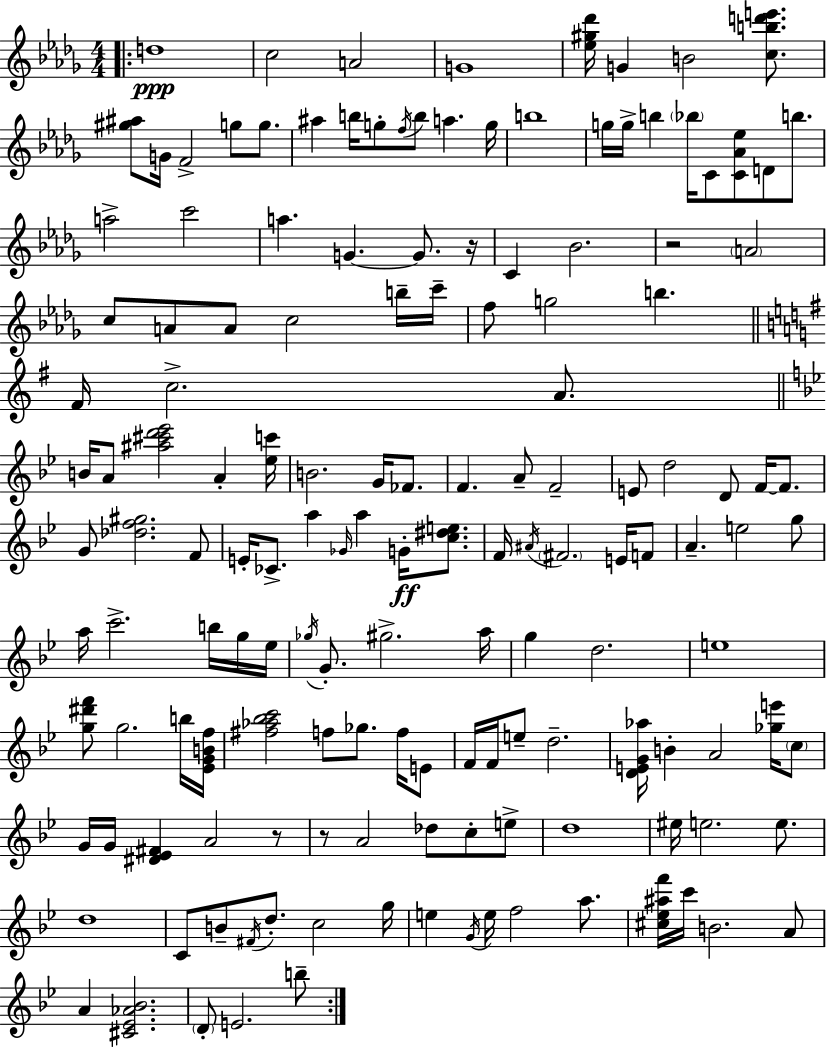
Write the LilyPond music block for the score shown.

{
  \clef treble
  \numericTimeSignature
  \time 4/4
  \key bes \minor
  \repeat volta 2 { \bar ".|:" d''1\ppp | c''2 a'2 | g'1 | <ees'' gis'' des'''>16 g'4 b'2 <c'' b'' d''' e'''>8. | \break <gis'' ais''>8 g'16 f'2-> g''8 g''8. | ais''4 b''16 g''8-. \acciaccatura { f''16 } b''8 a''4. g''16 | b''1 | g''16 g''16-> b''4 \parenthesize bes''16 c'8 <c' aes' ees''>8 d'8 b''8. | \break a''2-> c'''2 | a''4. g'4.~ g'8. r16 | c'4 bes'2. | r2 \parenthesize a'2 | \break c''8 a'8 a'8 c''2 b''16-- c'''16-- | f''8 g''2 b''4. | \bar "||" \break \key g \major fis'16 c''2.-> a'8. | \bar "||" \break \key bes \major b'16 a'8 <ais'' cis''' d''' ees'''>2 a'4-. <ees'' c'''>16 | b'2. g'16 fes'8. | f'4. a'8-- f'2-- | e'8 d''2 d'8 f'16~ f'8. | \break g'8 <des'' f'' gis''>2. f'8 | e'16-. ces'8.-> a''4 \grace { ges'16 } a''4 g'16-.\ff <c'' dis'' e''>8. | f'16 \acciaccatura { ais'16 } \parenthesize fis'2. e'16 f'8 | a'4.-- e''2 g''8 | \break a''16 c'''2.-> b''16 g''16 ees''16 | \acciaccatura { ges''16 } g'8.-. gis''2.-> a''16 | g''4 d''2. | e''1 | \break <g'' dis''' f'''>8 g''2. b''16 <ees' g' b' f''>16 | <fis'' aes'' bes'' c'''>2 f''8 ges''8. f''16 e'8 | f'16 f'16 e''8-- d''2.-- | <d' e' g' aes''>16 b'4-. a'2 <ges'' e'''>16 \parenthesize c''8 | \break g'16 g'16 <dis' ees' fis'>4 a'2 r8 | r8 a'2 des''8 c''8-. e''8-> | d''1 | eis''16 e''2. e''8. | \break d''1 | c'8 b'8-- \acciaccatura { fis'16 } d''8.-. c''2 g''16 | e''4 \acciaccatura { g'16 } e''16 f''2 a''8. | <cis'' ees'' ais'' f'''>16 c'''16 b'2. a'8 | \break a'4 <cis' ees' aes' bes'>2. | \parenthesize d'8-. e'2. b''8-- | }
}